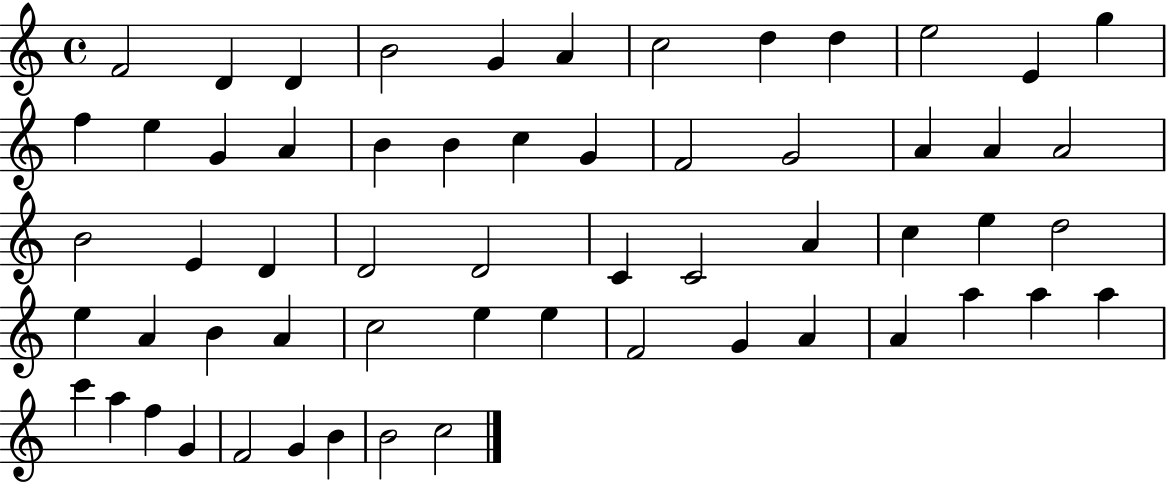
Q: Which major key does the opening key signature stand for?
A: C major